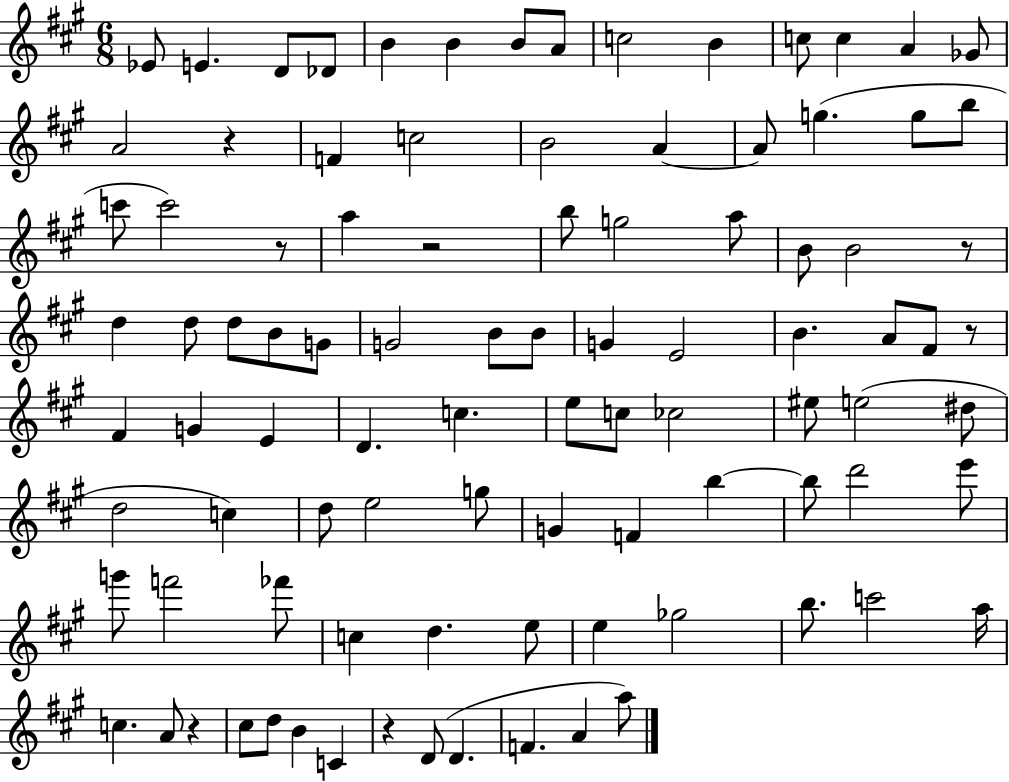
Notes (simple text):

Eb4/e E4/q. D4/e Db4/e B4/q B4/q B4/e A4/e C5/h B4/q C5/e C5/q A4/q Gb4/e A4/h R/q F4/q C5/h B4/h A4/q A4/e G5/q. G5/e B5/e C6/e C6/h R/e A5/q R/h B5/e G5/h A5/e B4/e B4/h R/e D5/q D5/e D5/e B4/e G4/e G4/h B4/e B4/e G4/q E4/h B4/q. A4/e F#4/e R/e F#4/q G4/q E4/q D4/q. C5/q. E5/e C5/e Cb5/h E#5/e E5/h D#5/e D5/h C5/q D5/e E5/h G5/e G4/q F4/q B5/q B5/e D6/h E6/e G6/e F6/h Fb6/e C5/q D5/q. E5/e E5/q Gb5/h B5/e. C6/h A5/s C5/q. A4/e R/q C#5/e D5/e B4/q C4/q R/q D4/e D4/q. F4/q. A4/q A5/e